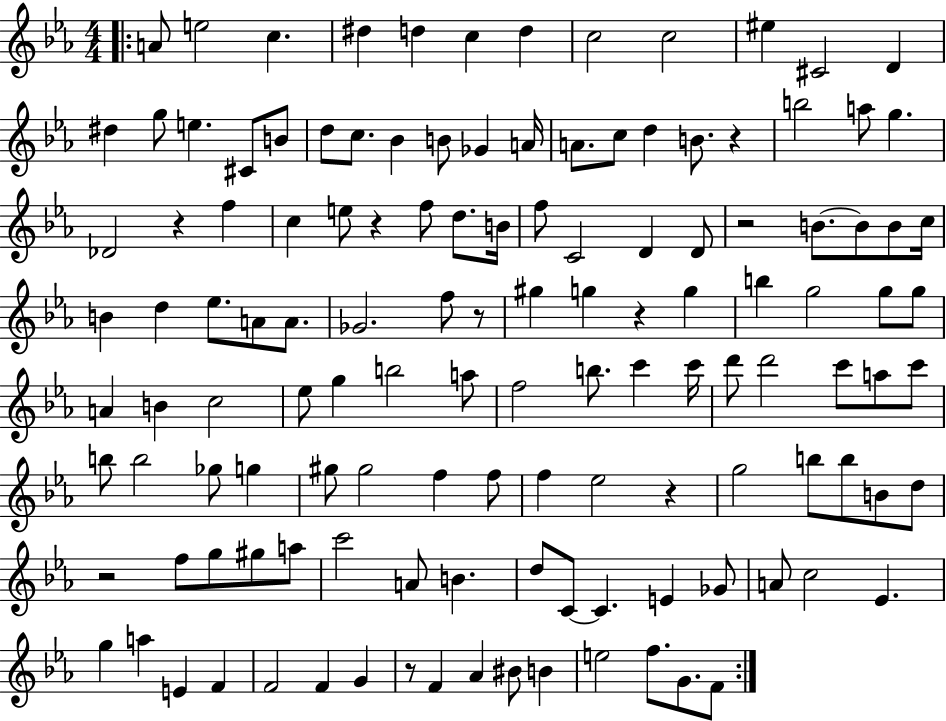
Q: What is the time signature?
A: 4/4